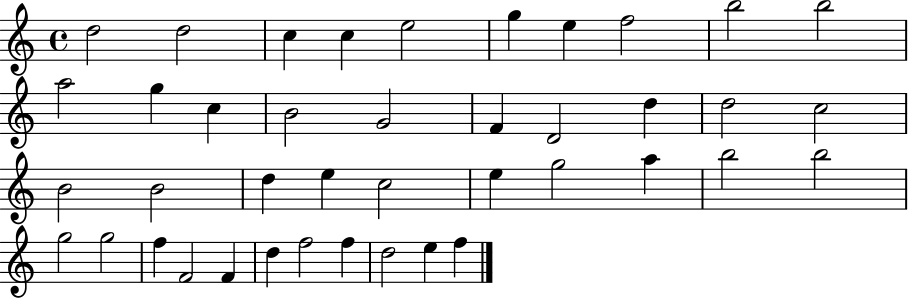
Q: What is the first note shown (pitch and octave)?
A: D5